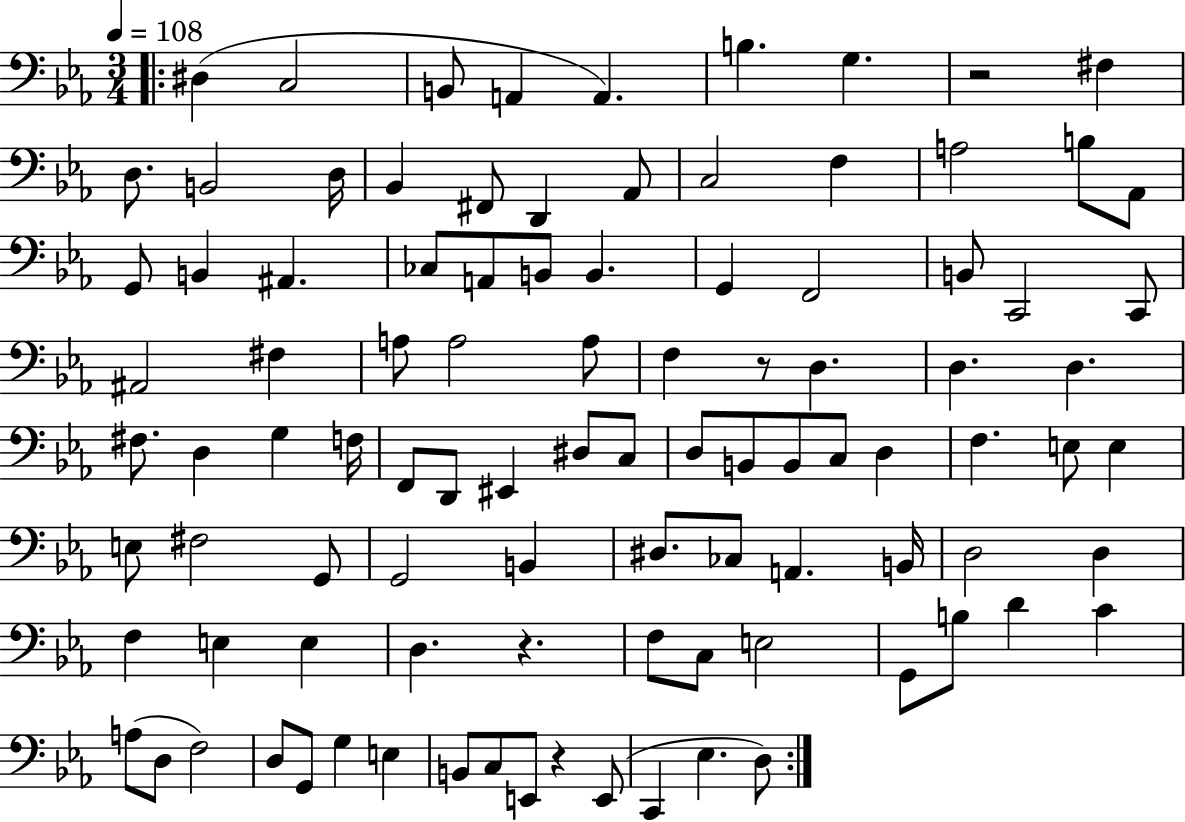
D#3/q C3/h B2/e A2/q A2/q. B3/q. G3/q. R/h F#3/q D3/e. B2/h D3/s Bb2/q F#2/e D2/q Ab2/e C3/h F3/q A3/h B3/e Ab2/e G2/e B2/q A#2/q. Cb3/e A2/e B2/e B2/q. G2/q F2/h B2/e C2/h C2/e A#2/h F#3/q A3/e A3/h A3/e F3/q R/e D3/q. D3/q. D3/q. F#3/e. D3/q G3/q F3/s F2/e D2/e E#2/q D#3/e C3/e D3/e B2/e B2/e C3/e D3/q F3/q. E3/e E3/q E3/e F#3/h G2/e G2/h B2/q D#3/e. Cb3/e A2/q. B2/s D3/h D3/q F3/q E3/q E3/q D3/q. R/q. F3/e C3/e E3/h G2/e B3/e D4/q C4/q A3/e D3/e F3/h D3/e G2/e G3/q E3/q B2/e C3/e E2/e R/q E2/e C2/q Eb3/q. D3/e